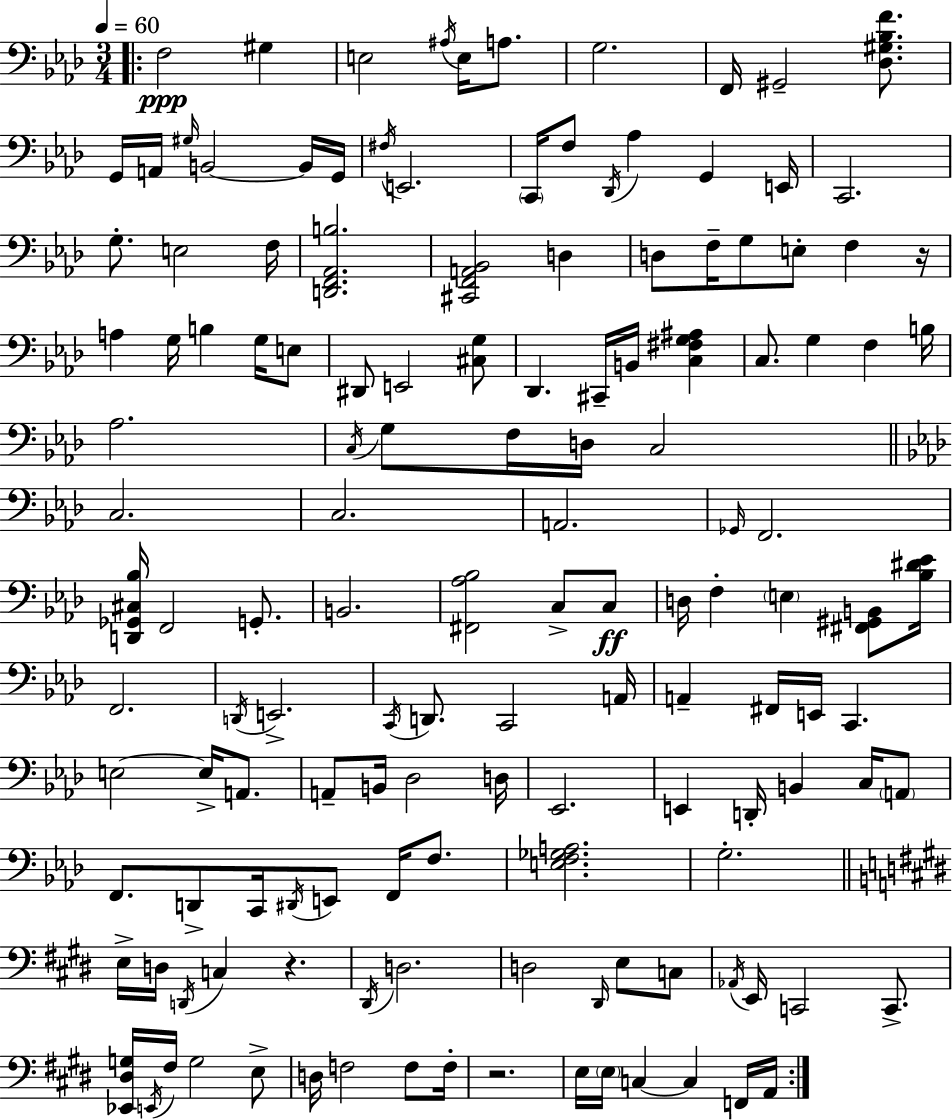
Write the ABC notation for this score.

X:1
T:
M:3/4
L:1/8
Q:1/4=60
K:Ab clef=bass
|: !ppp!F,4 ^G,2 | =E,4 {/^A,/2} =E,/2 =A,3/2 | G,6 | F,,/2 !tenuto!^G,,4 [D,^G,B,F]3/2 |
G,,/2 =A,,/2 {^G,/2} =B,,4- =B,,/2 =G,,/2 | {/^F,/2} =E,,6 | C,,/2 F, {/D,,/2} A,2 G,,2 =E,,/2 | C,,6 |
.G,3/2 =E,4 F,/2 | [=D,,F,,A,,=B,]6 | [^C,,F,,=A,,B,,]4 =D,2 | =D, !tenuto!F,/2 G, .=E, F,2 z/2 |
=A,2 G,/2 =B,2 G,/2 =E, | ^D,, =E,,4 [^C,G,] | D,,3 !tenuto!^C,,/2 =B,,/2 [=C,^F,G,^A,]2 | C,3/2 G,2 F,2 =B,/2 |
A,6 | {/C,/2} G, F,/2 =D,/2 C,4 ||
K:Ab clef=bass
C,6 | C,6 | =A,,6 | {_G,,/2} F,,6 |
[=D,,_G,,^C,B,]/2 F,,4 .=G,,3/2 | =B,,6 | [^F,,A,B,]4 !accent!C, !ff!C, | =D,/2 .F,2 =E,2 [^F,,^G,,=B,,] [_B,^D_E]/2 |
F,,6 | {/=D,,/2} !accent!=E,,6 | {/C,,/2} =D,,3/2 C,,4 =A,,/2 | !tenuto!=A,,2 ^F,,/2 =E,,/2 C,,3 |
=E,4- !accent!=E,/2 =A,,3/2 | !tenuto!=A,, =B,,/2 D,4 =D,/2 | E,,6 | =E,,2 .=D,,/2 =B,,2 C,/2 =A,, |
F,,3/2 !accent!=D,, C,,/2 {/^D,,/2} =E,, F,,/2 F,3/2 | [=E,F,_G,=A,]6 | .G,6 ||
K:E clef=bass
!accent!E,/2 =D,/2 {/=D,,/2} =C,2 z3 | {/D,,/2} =D,6 | =D,4 {^D,,/2} E, =C, | {/_A,,/2} E,,/2 =C,,4 !accent!=C,,3/2 |
[_E,,D,=G,]/2 {/=E,,/2} F,/2 =G,4 !accent!=E, | =D,/2 =F,4 =F, .=F,/2 | z6 | E,/2 E,/2 =C,2- =C,2 =F,,/2 A,,/2 :|